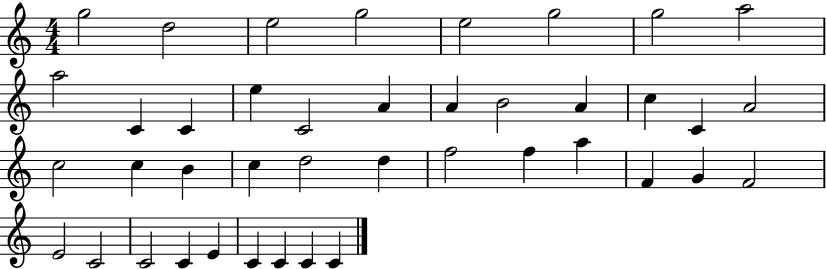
{
  \clef treble
  \numericTimeSignature
  \time 4/4
  \key c \major
  g''2 d''2 | e''2 g''2 | e''2 g''2 | g''2 a''2 | \break a''2 c'4 c'4 | e''4 c'2 a'4 | a'4 b'2 a'4 | c''4 c'4 a'2 | \break c''2 c''4 b'4 | c''4 d''2 d''4 | f''2 f''4 a''4 | f'4 g'4 f'2 | \break e'2 c'2 | c'2 c'4 e'4 | c'4 c'4 c'4 c'4 | \bar "|."
}